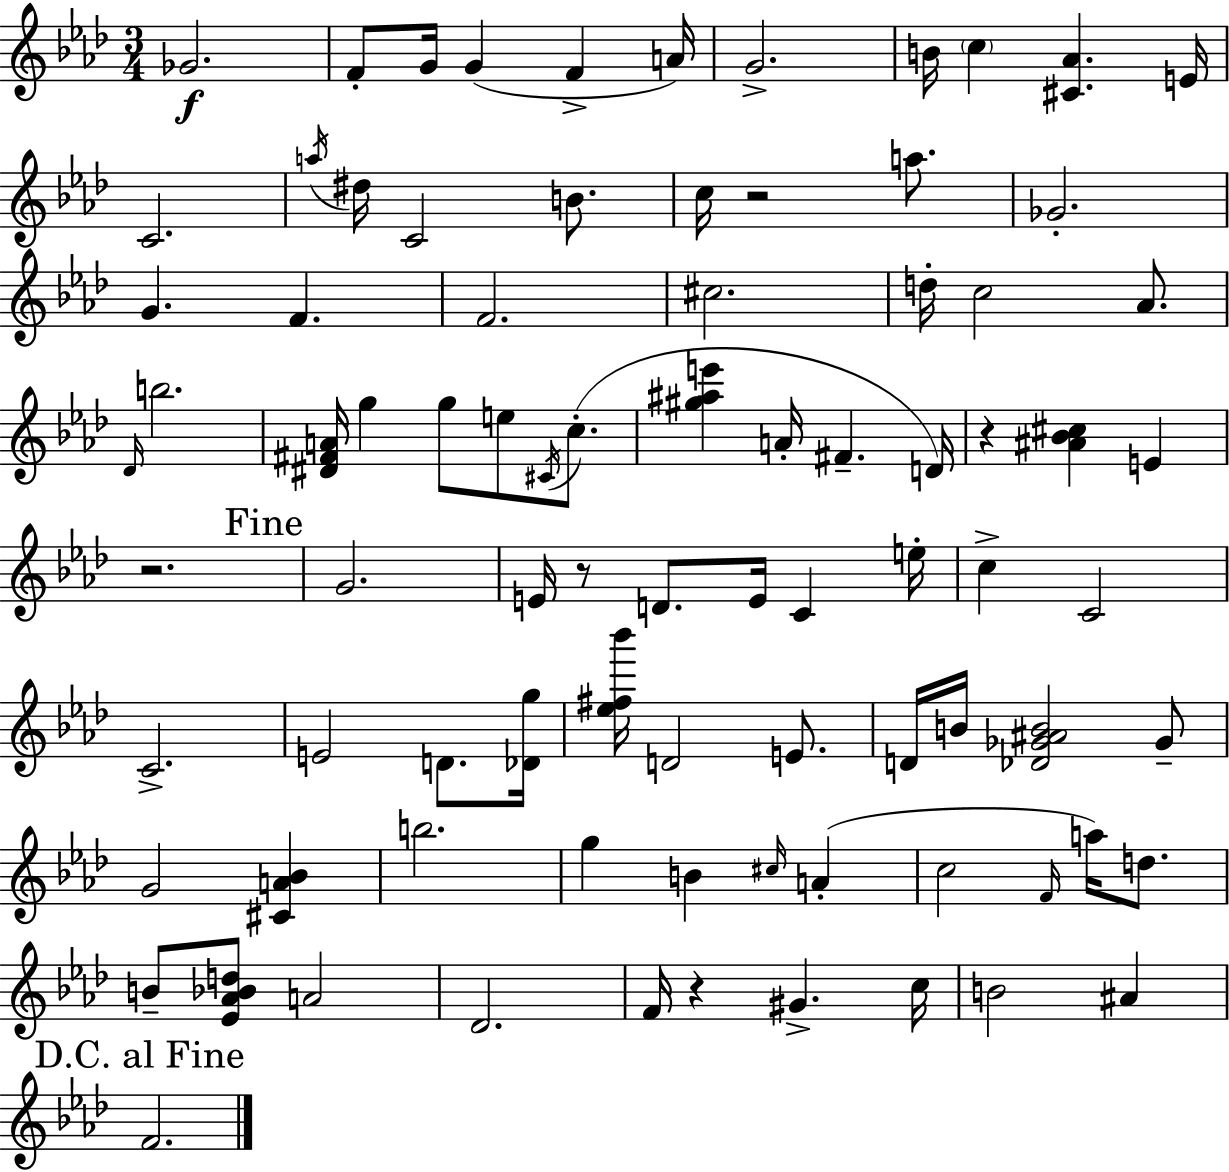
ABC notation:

X:1
T:
M:3/4
L:1/8
K:Ab
!f!_G6 | .F G/2 (G2 !accent!F2 =A/2) | !accent!G6 | =B/2 c2 [^CA]3 =E/2 |
C6 | {/=a/2} ^d/2 C4 =B3/2 | c/2 z4 =a3/2 | ._G6 |
G3 F3 | F6 | ^c6 | .=d/2 c4 A3/2 |
{D/2} =b6 | [^D^F=A]/2 g2 g =e {/^C/2} (.=c3/2 | [^g^a=e']2 .=A/2 !tenuto!^F3 =D/2) | z2 [^AB^c]2 =E2 |
z6 "^Fine"| G6 | =E/2 z =D3/2 =E/2 C2 .=e/2 | !accent!c2 C4 |
!accent!C6 | =E4 =D3/2 [_Dg]/2 | [e^fb']/2 =D4 =E3/2 | =D/2 =B/2 [_D_G^A=B]4 !tenuto!_G |
G4 [^C=AB]2 | =b6 | g2 =B2 {^c/2} (.=A2 | c4 {F/2} =a/2) =d3/2 |
!tenuto!=B [EA_B=d] =A4 | D6 | F/2 z2 !accent!^G3 c/2 | =B4 ^A2 |
F6 "^D.C. al Fine"|]